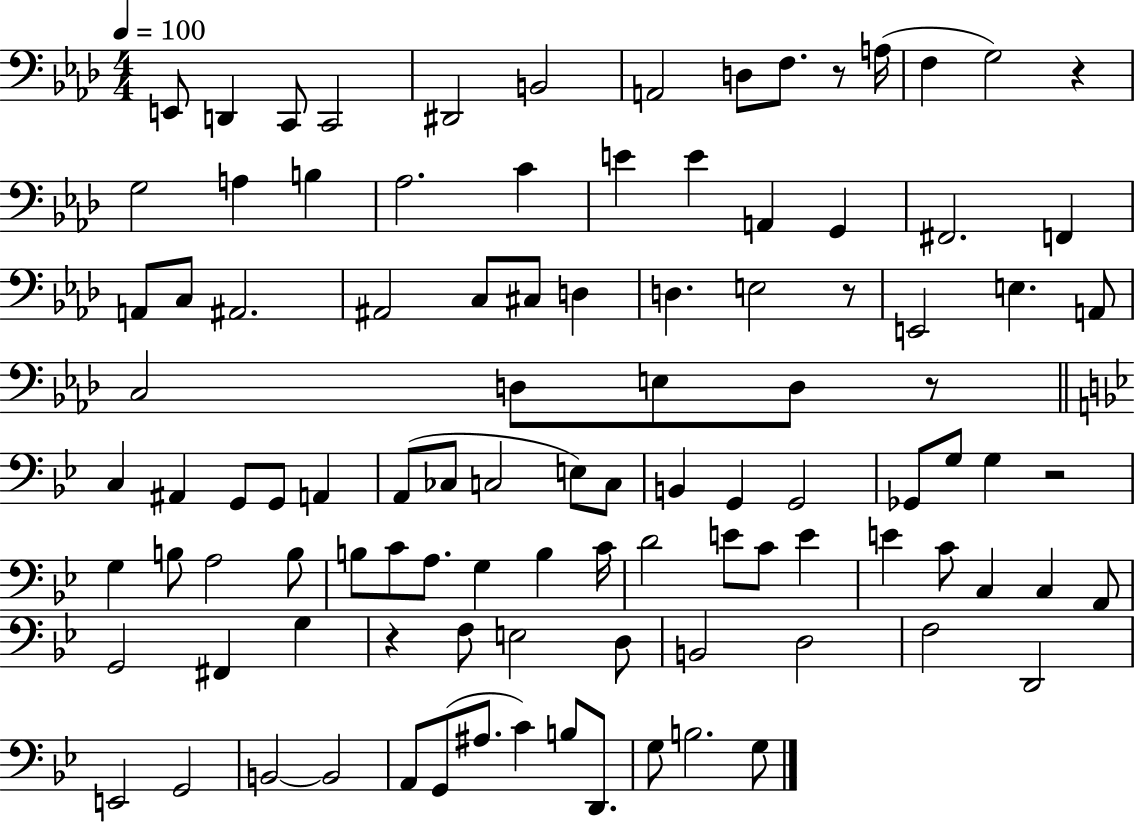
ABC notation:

X:1
T:
M:4/4
L:1/8
Q:1/4=100
K:Ab clef=bass
=E,, =D,,2 C,, C,,4 | ^D,,4 =B,,4 | =A,,4 =D, F,3/2 z (=A,/2 | F,2 G,4) z2 |
G,4 =A,2 =B,2 | A,6 C2 | =E2 =E2 =A,,2 G,,2 | ^F,,6 =F,,2 |
=A,, C, ^A,,6 | ^A,,4 C, ^C, =D,2 | =D,3 =E,4 z | =E,,4 =E,3 =A,, |
C,4 =D, =E, =D, z ||
K:Bb clef=bass
C,2 ^A,,2 G,, G,, =A,,2 | (A,, _C, =C,4 =E,) =C, | =B,,2 G,,2 G,,4 | _G,, =G, =G,2 z4 |
G,2 =B, A,4 =B, | =B, C A,3/2 G,2 =B,2 C/2 | D4 =E C =E2 | =E2 C C,2 C,2 A,, |
G,,4 ^F,,2 G,2 | z2 F, =E,4 D, | =B,,4 D,4 | F,4 D,,4 |
=E,,4 G,,4 | =B,,4- =B,,4 | A,, (G,, ^A,3/2 C2) =B, D,,3/2 | G, =B,6 G, |]